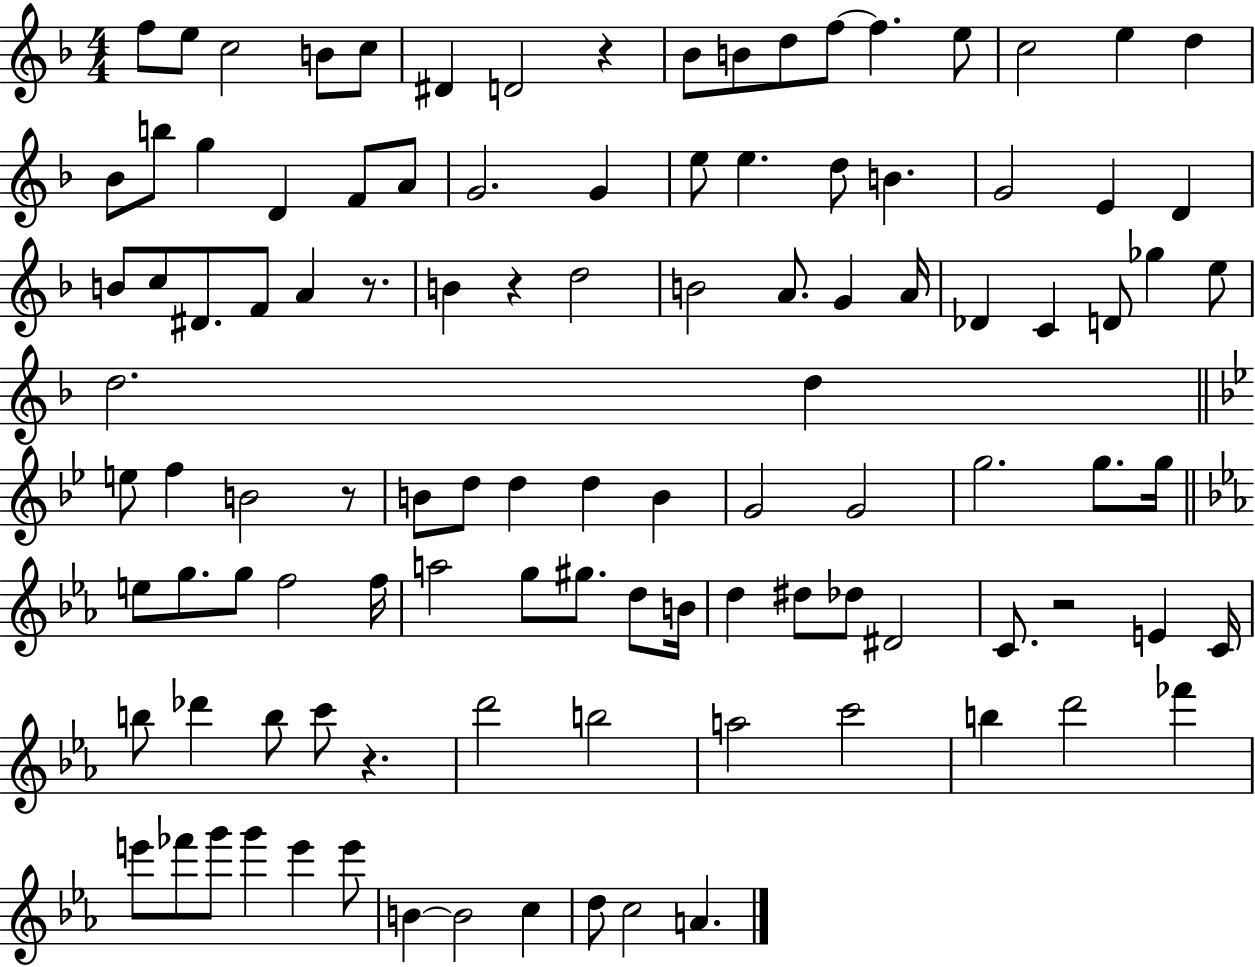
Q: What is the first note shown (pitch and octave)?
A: F5